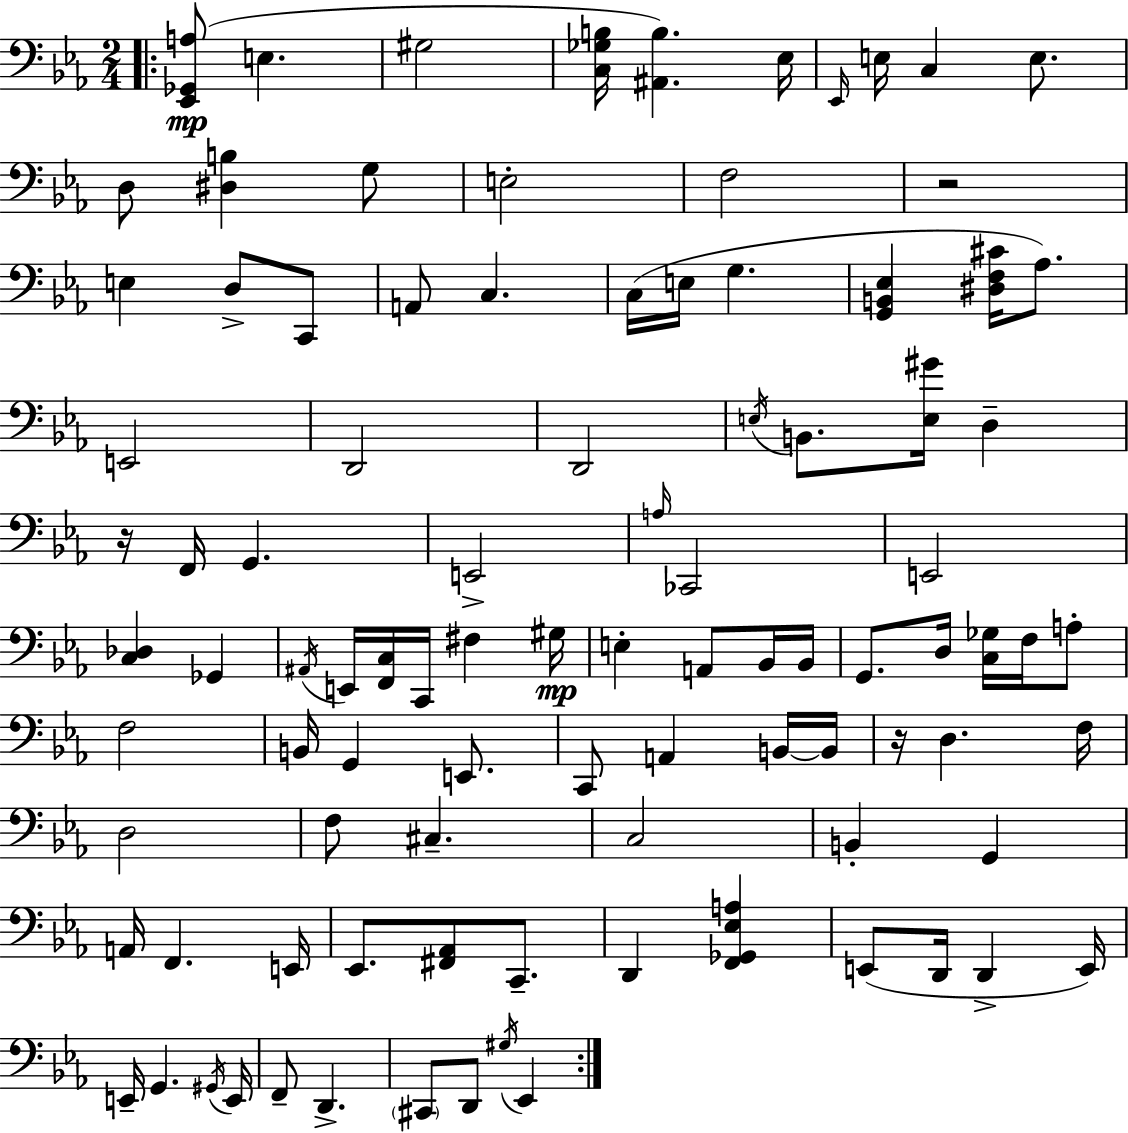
X:1
T:
M:2/4
L:1/8
K:Eb clef=bass
|: (!mp![E,,_G,,=A,] =E,3 | ^G,4 | [C,_G,=B,]/2 [^A,,=B,]3) E,/2 | {E,,/2} =E,/2 C,2 =E,3/2 |
D, [^D,=B,]2 G, | .=E,4 | F,4 | z4 |
=E,2 !accent!D, C,, | =A,, C,3 | (C,/2 =E,/2 G,3 | [G,,=B,,E,]2 [^D,F,^C]/2 A,3/2) |
=E,,4 | D,,4 | D,,4 | {/=E,/2} =B,,3/2 [=E,^G]/2 !tenuto!D,2 |
z/2 F,,/2 G,,3 | !accent!=E,,4 | {=A,/2} _C,,4 | =E,,4 |
[C,_D,]2 _G,,2 | {/^A,,/2} =E,,/2 [F,,C,]/2 C,,/2 ^F,2 !mp!^G,/2 | .=E,2 =A,, B,,/2 B,,/2 | G,,3/2 D,/2 [C,_G,]/2 F,/2 .=A, |
F,4 | =B,,/2 G,,2 =E,,3/2 | C,, =A,,2 =B,,/2- =B,,/2 | z/2 D,3 F,/2 |
D,4 | F, !tenuto!^C,3 | C,4 | .=B,,2 G,,2 |
=A,,/2 F,,3 =E,,/2 | E,,3/2 [^F,,A,,] !tenuto!C,,3/2 | D,,2 [F,,_G,,E,=A,]2 | (=E,, D,,/2 !accent!D,,2 =E,,/2) |
!tenuto!=E,,/2 G,,3 {/^G,,/2} =E,,/2 | !tenuto!F,, !accent!D,,3 | ^C,, D,, {/^G,/2} E,,2 :|